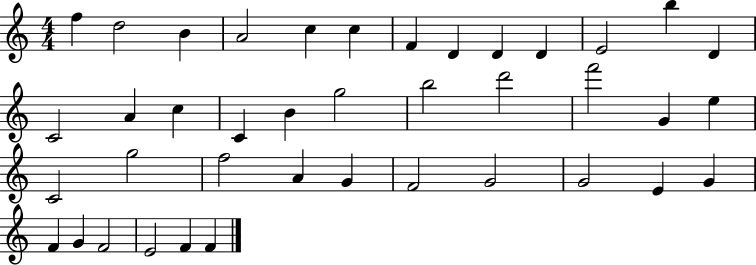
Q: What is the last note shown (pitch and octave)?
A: F4